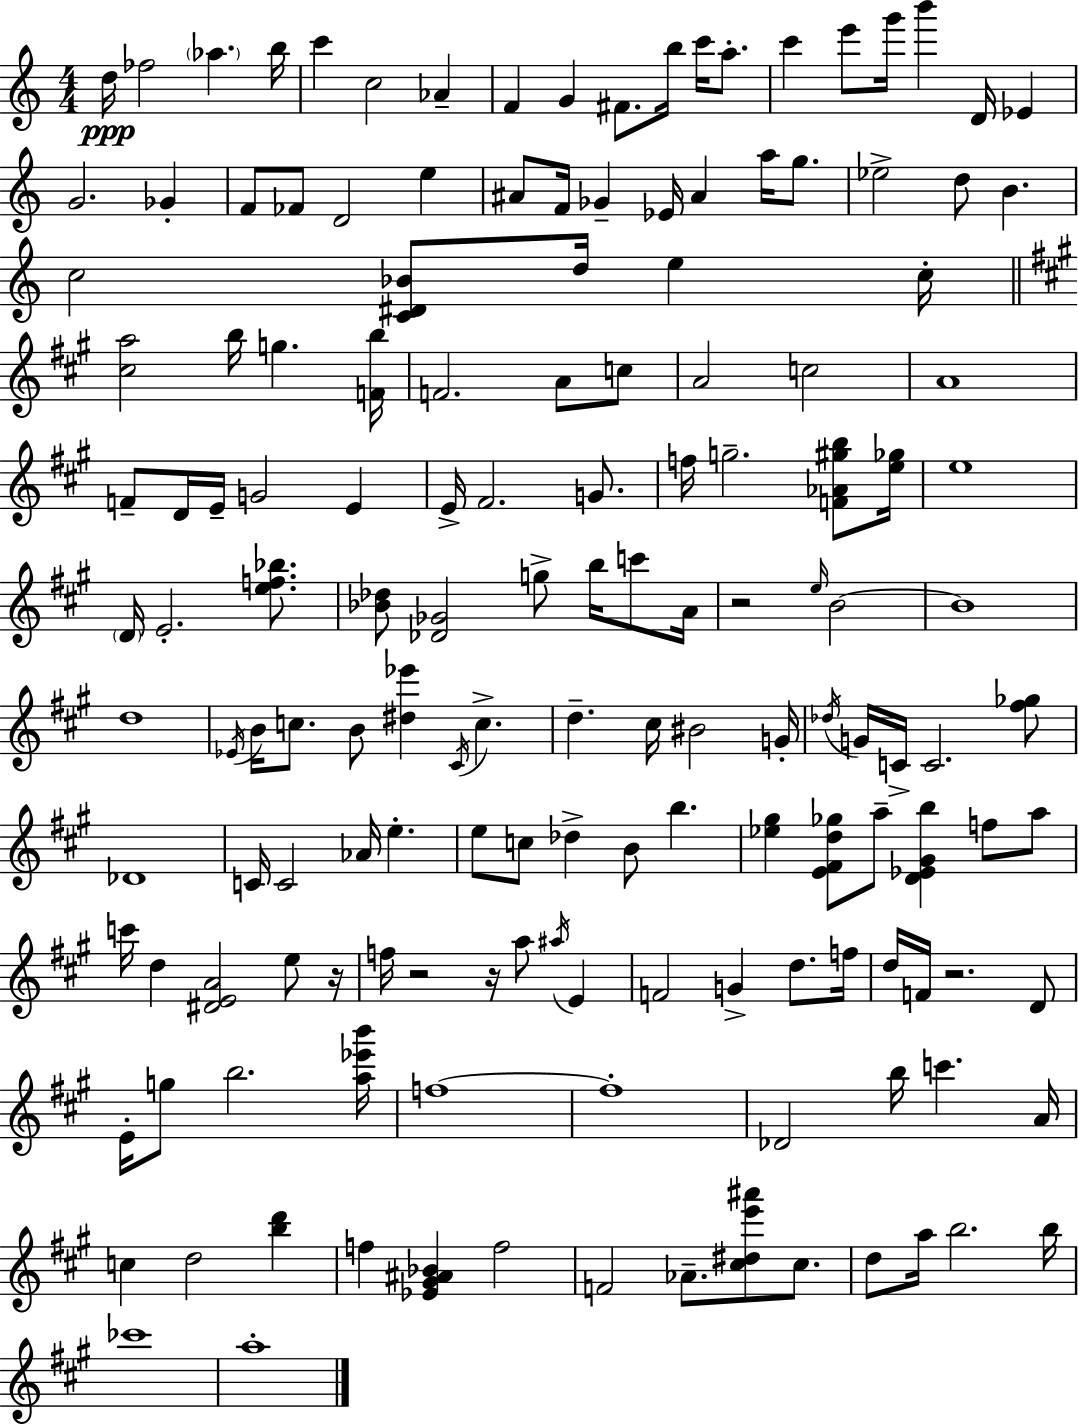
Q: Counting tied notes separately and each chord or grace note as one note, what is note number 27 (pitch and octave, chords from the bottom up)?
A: F4